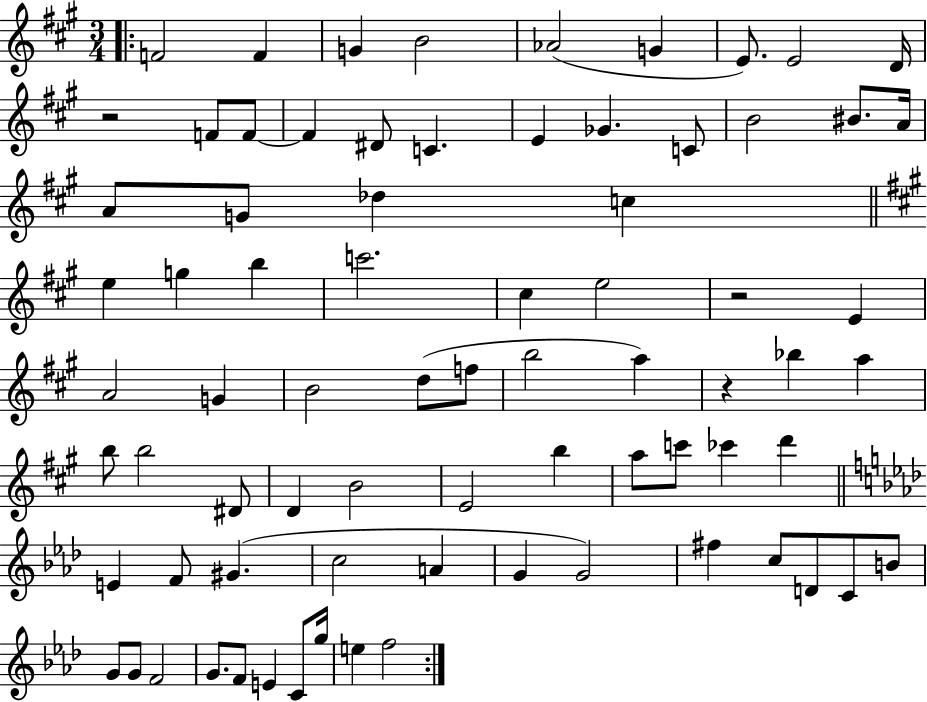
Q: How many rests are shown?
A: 3